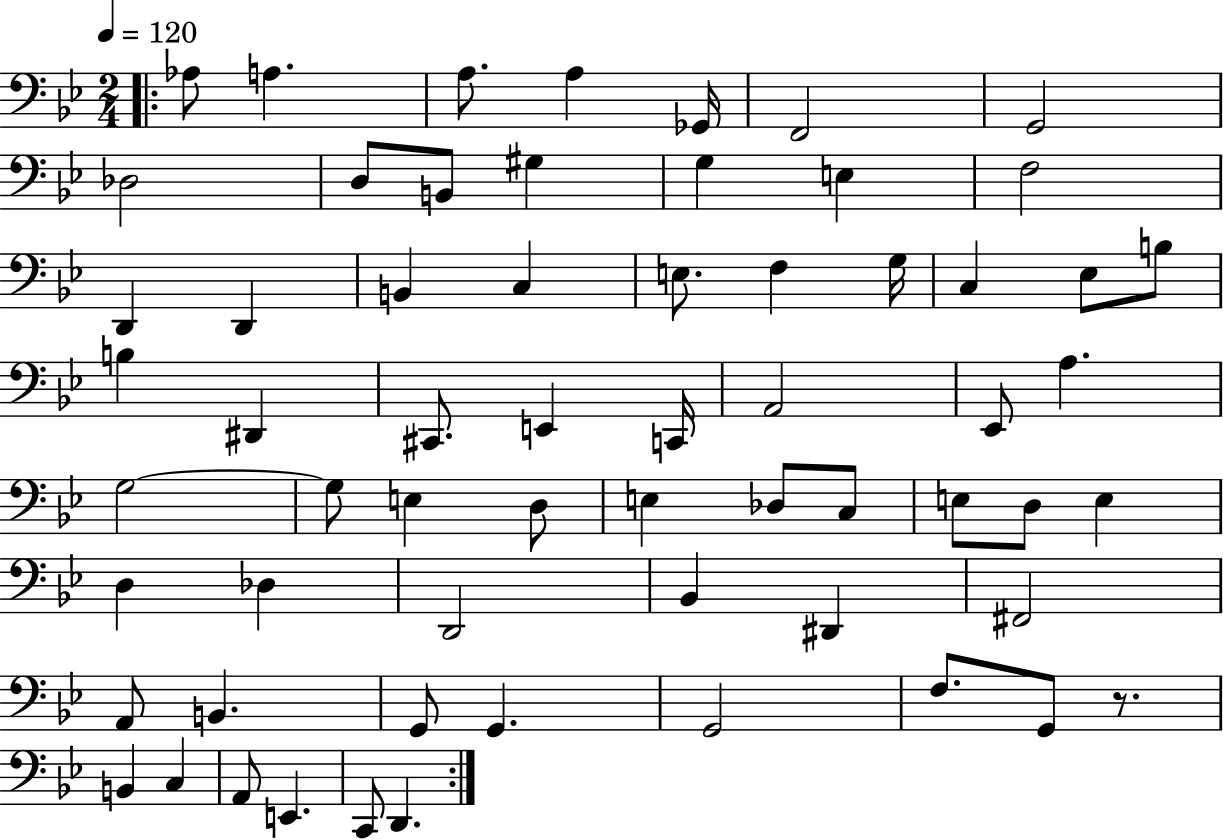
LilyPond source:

{
  \clef bass
  \numericTimeSignature
  \time 2/4
  \key bes \major
  \tempo 4 = 120
  \repeat volta 2 { \bar ".|:" aes8 a4. | a8. a4 ges,16 | f,2 | g,2 | \break des2 | d8 b,8 gis4 | g4 e4 | f2 | \break d,4 d,4 | b,4 c4 | e8. f4 g16 | c4 ees8 b8 | \break b4 dis,4 | cis,8. e,4 c,16 | a,2 | ees,8 a4. | \break g2~ | g8 e4 d8 | e4 des8 c8 | e8 d8 e4 | \break d4 des4 | d,2 | bes,4 dis,4 | fis,2 | \break a,8 b,4. | g,8 g,4. | g,2 | f8. g,8 r8. | \break b,4 c4 | a,8 e,4. | c,8 d,4. | }
}